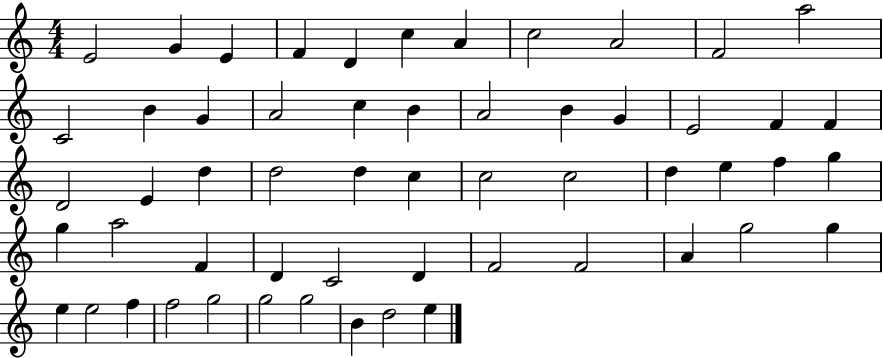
E4/h G4/q E4/q F4/q D4/q C5/q A4/q C5/h A4/h F4/h A5/h C4/h B4/q G4/q A4/h C5/q B4/q A4/h B4/q G4/q E4/h F4/q F4/q D4/h E4/q D5/q D5/h D5/q C5/q C5/h C5/h D5/q E5/q F5/q G5/q G5/q A5/h F4/q D4/q C4/h D4/q F4/h F4/h A4/q G5/h G5/q E5/q E5/h F5/q F5/h G5/h G5/h G5/h B4/q D5/h E5/q